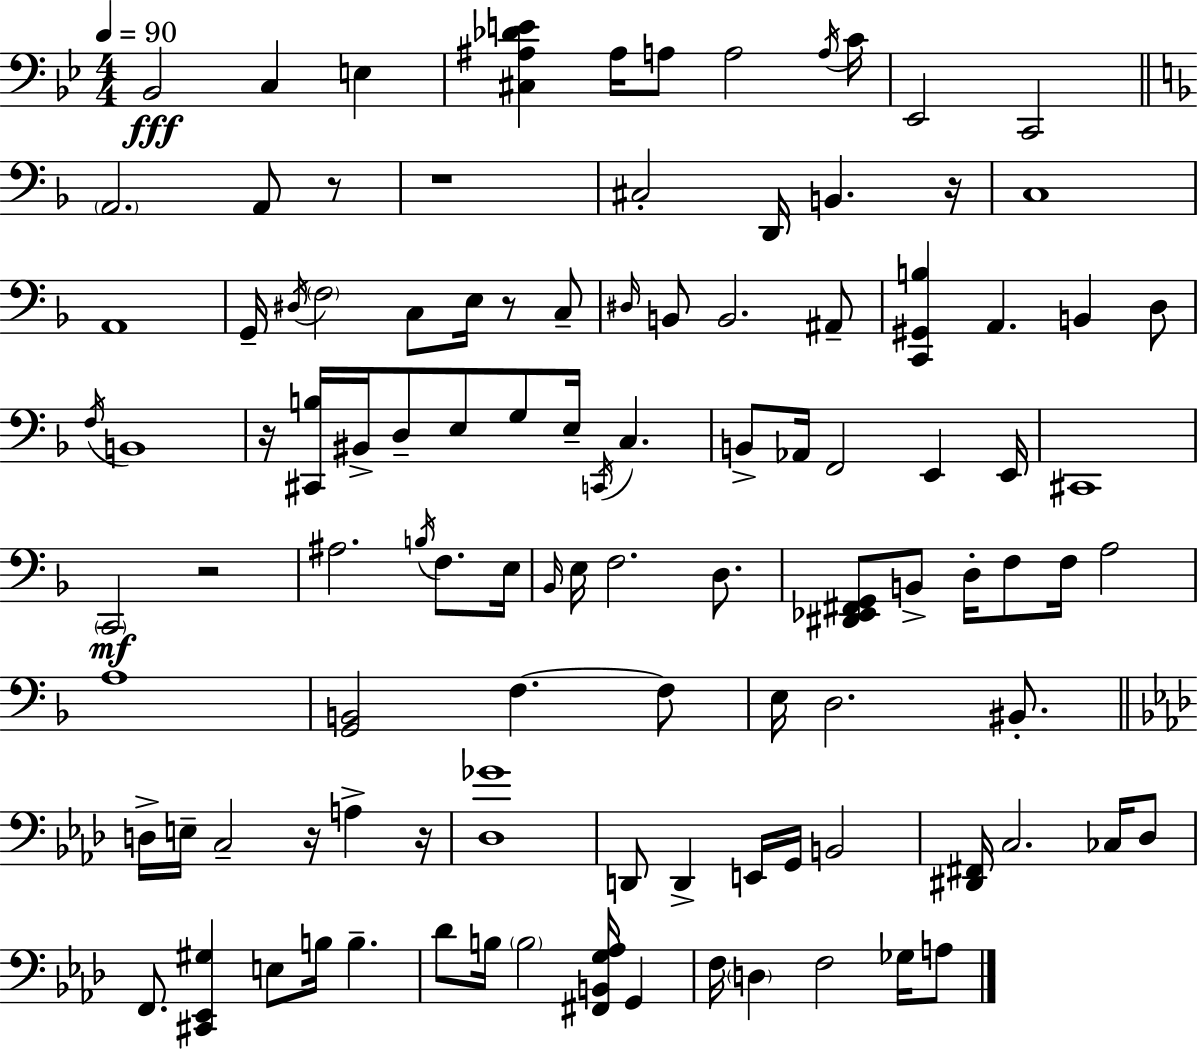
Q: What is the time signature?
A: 4/4